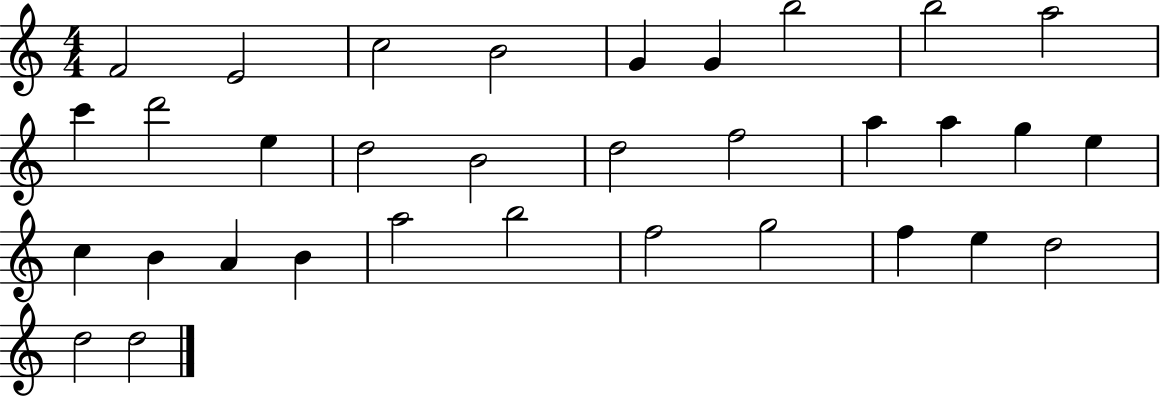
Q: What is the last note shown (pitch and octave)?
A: D5